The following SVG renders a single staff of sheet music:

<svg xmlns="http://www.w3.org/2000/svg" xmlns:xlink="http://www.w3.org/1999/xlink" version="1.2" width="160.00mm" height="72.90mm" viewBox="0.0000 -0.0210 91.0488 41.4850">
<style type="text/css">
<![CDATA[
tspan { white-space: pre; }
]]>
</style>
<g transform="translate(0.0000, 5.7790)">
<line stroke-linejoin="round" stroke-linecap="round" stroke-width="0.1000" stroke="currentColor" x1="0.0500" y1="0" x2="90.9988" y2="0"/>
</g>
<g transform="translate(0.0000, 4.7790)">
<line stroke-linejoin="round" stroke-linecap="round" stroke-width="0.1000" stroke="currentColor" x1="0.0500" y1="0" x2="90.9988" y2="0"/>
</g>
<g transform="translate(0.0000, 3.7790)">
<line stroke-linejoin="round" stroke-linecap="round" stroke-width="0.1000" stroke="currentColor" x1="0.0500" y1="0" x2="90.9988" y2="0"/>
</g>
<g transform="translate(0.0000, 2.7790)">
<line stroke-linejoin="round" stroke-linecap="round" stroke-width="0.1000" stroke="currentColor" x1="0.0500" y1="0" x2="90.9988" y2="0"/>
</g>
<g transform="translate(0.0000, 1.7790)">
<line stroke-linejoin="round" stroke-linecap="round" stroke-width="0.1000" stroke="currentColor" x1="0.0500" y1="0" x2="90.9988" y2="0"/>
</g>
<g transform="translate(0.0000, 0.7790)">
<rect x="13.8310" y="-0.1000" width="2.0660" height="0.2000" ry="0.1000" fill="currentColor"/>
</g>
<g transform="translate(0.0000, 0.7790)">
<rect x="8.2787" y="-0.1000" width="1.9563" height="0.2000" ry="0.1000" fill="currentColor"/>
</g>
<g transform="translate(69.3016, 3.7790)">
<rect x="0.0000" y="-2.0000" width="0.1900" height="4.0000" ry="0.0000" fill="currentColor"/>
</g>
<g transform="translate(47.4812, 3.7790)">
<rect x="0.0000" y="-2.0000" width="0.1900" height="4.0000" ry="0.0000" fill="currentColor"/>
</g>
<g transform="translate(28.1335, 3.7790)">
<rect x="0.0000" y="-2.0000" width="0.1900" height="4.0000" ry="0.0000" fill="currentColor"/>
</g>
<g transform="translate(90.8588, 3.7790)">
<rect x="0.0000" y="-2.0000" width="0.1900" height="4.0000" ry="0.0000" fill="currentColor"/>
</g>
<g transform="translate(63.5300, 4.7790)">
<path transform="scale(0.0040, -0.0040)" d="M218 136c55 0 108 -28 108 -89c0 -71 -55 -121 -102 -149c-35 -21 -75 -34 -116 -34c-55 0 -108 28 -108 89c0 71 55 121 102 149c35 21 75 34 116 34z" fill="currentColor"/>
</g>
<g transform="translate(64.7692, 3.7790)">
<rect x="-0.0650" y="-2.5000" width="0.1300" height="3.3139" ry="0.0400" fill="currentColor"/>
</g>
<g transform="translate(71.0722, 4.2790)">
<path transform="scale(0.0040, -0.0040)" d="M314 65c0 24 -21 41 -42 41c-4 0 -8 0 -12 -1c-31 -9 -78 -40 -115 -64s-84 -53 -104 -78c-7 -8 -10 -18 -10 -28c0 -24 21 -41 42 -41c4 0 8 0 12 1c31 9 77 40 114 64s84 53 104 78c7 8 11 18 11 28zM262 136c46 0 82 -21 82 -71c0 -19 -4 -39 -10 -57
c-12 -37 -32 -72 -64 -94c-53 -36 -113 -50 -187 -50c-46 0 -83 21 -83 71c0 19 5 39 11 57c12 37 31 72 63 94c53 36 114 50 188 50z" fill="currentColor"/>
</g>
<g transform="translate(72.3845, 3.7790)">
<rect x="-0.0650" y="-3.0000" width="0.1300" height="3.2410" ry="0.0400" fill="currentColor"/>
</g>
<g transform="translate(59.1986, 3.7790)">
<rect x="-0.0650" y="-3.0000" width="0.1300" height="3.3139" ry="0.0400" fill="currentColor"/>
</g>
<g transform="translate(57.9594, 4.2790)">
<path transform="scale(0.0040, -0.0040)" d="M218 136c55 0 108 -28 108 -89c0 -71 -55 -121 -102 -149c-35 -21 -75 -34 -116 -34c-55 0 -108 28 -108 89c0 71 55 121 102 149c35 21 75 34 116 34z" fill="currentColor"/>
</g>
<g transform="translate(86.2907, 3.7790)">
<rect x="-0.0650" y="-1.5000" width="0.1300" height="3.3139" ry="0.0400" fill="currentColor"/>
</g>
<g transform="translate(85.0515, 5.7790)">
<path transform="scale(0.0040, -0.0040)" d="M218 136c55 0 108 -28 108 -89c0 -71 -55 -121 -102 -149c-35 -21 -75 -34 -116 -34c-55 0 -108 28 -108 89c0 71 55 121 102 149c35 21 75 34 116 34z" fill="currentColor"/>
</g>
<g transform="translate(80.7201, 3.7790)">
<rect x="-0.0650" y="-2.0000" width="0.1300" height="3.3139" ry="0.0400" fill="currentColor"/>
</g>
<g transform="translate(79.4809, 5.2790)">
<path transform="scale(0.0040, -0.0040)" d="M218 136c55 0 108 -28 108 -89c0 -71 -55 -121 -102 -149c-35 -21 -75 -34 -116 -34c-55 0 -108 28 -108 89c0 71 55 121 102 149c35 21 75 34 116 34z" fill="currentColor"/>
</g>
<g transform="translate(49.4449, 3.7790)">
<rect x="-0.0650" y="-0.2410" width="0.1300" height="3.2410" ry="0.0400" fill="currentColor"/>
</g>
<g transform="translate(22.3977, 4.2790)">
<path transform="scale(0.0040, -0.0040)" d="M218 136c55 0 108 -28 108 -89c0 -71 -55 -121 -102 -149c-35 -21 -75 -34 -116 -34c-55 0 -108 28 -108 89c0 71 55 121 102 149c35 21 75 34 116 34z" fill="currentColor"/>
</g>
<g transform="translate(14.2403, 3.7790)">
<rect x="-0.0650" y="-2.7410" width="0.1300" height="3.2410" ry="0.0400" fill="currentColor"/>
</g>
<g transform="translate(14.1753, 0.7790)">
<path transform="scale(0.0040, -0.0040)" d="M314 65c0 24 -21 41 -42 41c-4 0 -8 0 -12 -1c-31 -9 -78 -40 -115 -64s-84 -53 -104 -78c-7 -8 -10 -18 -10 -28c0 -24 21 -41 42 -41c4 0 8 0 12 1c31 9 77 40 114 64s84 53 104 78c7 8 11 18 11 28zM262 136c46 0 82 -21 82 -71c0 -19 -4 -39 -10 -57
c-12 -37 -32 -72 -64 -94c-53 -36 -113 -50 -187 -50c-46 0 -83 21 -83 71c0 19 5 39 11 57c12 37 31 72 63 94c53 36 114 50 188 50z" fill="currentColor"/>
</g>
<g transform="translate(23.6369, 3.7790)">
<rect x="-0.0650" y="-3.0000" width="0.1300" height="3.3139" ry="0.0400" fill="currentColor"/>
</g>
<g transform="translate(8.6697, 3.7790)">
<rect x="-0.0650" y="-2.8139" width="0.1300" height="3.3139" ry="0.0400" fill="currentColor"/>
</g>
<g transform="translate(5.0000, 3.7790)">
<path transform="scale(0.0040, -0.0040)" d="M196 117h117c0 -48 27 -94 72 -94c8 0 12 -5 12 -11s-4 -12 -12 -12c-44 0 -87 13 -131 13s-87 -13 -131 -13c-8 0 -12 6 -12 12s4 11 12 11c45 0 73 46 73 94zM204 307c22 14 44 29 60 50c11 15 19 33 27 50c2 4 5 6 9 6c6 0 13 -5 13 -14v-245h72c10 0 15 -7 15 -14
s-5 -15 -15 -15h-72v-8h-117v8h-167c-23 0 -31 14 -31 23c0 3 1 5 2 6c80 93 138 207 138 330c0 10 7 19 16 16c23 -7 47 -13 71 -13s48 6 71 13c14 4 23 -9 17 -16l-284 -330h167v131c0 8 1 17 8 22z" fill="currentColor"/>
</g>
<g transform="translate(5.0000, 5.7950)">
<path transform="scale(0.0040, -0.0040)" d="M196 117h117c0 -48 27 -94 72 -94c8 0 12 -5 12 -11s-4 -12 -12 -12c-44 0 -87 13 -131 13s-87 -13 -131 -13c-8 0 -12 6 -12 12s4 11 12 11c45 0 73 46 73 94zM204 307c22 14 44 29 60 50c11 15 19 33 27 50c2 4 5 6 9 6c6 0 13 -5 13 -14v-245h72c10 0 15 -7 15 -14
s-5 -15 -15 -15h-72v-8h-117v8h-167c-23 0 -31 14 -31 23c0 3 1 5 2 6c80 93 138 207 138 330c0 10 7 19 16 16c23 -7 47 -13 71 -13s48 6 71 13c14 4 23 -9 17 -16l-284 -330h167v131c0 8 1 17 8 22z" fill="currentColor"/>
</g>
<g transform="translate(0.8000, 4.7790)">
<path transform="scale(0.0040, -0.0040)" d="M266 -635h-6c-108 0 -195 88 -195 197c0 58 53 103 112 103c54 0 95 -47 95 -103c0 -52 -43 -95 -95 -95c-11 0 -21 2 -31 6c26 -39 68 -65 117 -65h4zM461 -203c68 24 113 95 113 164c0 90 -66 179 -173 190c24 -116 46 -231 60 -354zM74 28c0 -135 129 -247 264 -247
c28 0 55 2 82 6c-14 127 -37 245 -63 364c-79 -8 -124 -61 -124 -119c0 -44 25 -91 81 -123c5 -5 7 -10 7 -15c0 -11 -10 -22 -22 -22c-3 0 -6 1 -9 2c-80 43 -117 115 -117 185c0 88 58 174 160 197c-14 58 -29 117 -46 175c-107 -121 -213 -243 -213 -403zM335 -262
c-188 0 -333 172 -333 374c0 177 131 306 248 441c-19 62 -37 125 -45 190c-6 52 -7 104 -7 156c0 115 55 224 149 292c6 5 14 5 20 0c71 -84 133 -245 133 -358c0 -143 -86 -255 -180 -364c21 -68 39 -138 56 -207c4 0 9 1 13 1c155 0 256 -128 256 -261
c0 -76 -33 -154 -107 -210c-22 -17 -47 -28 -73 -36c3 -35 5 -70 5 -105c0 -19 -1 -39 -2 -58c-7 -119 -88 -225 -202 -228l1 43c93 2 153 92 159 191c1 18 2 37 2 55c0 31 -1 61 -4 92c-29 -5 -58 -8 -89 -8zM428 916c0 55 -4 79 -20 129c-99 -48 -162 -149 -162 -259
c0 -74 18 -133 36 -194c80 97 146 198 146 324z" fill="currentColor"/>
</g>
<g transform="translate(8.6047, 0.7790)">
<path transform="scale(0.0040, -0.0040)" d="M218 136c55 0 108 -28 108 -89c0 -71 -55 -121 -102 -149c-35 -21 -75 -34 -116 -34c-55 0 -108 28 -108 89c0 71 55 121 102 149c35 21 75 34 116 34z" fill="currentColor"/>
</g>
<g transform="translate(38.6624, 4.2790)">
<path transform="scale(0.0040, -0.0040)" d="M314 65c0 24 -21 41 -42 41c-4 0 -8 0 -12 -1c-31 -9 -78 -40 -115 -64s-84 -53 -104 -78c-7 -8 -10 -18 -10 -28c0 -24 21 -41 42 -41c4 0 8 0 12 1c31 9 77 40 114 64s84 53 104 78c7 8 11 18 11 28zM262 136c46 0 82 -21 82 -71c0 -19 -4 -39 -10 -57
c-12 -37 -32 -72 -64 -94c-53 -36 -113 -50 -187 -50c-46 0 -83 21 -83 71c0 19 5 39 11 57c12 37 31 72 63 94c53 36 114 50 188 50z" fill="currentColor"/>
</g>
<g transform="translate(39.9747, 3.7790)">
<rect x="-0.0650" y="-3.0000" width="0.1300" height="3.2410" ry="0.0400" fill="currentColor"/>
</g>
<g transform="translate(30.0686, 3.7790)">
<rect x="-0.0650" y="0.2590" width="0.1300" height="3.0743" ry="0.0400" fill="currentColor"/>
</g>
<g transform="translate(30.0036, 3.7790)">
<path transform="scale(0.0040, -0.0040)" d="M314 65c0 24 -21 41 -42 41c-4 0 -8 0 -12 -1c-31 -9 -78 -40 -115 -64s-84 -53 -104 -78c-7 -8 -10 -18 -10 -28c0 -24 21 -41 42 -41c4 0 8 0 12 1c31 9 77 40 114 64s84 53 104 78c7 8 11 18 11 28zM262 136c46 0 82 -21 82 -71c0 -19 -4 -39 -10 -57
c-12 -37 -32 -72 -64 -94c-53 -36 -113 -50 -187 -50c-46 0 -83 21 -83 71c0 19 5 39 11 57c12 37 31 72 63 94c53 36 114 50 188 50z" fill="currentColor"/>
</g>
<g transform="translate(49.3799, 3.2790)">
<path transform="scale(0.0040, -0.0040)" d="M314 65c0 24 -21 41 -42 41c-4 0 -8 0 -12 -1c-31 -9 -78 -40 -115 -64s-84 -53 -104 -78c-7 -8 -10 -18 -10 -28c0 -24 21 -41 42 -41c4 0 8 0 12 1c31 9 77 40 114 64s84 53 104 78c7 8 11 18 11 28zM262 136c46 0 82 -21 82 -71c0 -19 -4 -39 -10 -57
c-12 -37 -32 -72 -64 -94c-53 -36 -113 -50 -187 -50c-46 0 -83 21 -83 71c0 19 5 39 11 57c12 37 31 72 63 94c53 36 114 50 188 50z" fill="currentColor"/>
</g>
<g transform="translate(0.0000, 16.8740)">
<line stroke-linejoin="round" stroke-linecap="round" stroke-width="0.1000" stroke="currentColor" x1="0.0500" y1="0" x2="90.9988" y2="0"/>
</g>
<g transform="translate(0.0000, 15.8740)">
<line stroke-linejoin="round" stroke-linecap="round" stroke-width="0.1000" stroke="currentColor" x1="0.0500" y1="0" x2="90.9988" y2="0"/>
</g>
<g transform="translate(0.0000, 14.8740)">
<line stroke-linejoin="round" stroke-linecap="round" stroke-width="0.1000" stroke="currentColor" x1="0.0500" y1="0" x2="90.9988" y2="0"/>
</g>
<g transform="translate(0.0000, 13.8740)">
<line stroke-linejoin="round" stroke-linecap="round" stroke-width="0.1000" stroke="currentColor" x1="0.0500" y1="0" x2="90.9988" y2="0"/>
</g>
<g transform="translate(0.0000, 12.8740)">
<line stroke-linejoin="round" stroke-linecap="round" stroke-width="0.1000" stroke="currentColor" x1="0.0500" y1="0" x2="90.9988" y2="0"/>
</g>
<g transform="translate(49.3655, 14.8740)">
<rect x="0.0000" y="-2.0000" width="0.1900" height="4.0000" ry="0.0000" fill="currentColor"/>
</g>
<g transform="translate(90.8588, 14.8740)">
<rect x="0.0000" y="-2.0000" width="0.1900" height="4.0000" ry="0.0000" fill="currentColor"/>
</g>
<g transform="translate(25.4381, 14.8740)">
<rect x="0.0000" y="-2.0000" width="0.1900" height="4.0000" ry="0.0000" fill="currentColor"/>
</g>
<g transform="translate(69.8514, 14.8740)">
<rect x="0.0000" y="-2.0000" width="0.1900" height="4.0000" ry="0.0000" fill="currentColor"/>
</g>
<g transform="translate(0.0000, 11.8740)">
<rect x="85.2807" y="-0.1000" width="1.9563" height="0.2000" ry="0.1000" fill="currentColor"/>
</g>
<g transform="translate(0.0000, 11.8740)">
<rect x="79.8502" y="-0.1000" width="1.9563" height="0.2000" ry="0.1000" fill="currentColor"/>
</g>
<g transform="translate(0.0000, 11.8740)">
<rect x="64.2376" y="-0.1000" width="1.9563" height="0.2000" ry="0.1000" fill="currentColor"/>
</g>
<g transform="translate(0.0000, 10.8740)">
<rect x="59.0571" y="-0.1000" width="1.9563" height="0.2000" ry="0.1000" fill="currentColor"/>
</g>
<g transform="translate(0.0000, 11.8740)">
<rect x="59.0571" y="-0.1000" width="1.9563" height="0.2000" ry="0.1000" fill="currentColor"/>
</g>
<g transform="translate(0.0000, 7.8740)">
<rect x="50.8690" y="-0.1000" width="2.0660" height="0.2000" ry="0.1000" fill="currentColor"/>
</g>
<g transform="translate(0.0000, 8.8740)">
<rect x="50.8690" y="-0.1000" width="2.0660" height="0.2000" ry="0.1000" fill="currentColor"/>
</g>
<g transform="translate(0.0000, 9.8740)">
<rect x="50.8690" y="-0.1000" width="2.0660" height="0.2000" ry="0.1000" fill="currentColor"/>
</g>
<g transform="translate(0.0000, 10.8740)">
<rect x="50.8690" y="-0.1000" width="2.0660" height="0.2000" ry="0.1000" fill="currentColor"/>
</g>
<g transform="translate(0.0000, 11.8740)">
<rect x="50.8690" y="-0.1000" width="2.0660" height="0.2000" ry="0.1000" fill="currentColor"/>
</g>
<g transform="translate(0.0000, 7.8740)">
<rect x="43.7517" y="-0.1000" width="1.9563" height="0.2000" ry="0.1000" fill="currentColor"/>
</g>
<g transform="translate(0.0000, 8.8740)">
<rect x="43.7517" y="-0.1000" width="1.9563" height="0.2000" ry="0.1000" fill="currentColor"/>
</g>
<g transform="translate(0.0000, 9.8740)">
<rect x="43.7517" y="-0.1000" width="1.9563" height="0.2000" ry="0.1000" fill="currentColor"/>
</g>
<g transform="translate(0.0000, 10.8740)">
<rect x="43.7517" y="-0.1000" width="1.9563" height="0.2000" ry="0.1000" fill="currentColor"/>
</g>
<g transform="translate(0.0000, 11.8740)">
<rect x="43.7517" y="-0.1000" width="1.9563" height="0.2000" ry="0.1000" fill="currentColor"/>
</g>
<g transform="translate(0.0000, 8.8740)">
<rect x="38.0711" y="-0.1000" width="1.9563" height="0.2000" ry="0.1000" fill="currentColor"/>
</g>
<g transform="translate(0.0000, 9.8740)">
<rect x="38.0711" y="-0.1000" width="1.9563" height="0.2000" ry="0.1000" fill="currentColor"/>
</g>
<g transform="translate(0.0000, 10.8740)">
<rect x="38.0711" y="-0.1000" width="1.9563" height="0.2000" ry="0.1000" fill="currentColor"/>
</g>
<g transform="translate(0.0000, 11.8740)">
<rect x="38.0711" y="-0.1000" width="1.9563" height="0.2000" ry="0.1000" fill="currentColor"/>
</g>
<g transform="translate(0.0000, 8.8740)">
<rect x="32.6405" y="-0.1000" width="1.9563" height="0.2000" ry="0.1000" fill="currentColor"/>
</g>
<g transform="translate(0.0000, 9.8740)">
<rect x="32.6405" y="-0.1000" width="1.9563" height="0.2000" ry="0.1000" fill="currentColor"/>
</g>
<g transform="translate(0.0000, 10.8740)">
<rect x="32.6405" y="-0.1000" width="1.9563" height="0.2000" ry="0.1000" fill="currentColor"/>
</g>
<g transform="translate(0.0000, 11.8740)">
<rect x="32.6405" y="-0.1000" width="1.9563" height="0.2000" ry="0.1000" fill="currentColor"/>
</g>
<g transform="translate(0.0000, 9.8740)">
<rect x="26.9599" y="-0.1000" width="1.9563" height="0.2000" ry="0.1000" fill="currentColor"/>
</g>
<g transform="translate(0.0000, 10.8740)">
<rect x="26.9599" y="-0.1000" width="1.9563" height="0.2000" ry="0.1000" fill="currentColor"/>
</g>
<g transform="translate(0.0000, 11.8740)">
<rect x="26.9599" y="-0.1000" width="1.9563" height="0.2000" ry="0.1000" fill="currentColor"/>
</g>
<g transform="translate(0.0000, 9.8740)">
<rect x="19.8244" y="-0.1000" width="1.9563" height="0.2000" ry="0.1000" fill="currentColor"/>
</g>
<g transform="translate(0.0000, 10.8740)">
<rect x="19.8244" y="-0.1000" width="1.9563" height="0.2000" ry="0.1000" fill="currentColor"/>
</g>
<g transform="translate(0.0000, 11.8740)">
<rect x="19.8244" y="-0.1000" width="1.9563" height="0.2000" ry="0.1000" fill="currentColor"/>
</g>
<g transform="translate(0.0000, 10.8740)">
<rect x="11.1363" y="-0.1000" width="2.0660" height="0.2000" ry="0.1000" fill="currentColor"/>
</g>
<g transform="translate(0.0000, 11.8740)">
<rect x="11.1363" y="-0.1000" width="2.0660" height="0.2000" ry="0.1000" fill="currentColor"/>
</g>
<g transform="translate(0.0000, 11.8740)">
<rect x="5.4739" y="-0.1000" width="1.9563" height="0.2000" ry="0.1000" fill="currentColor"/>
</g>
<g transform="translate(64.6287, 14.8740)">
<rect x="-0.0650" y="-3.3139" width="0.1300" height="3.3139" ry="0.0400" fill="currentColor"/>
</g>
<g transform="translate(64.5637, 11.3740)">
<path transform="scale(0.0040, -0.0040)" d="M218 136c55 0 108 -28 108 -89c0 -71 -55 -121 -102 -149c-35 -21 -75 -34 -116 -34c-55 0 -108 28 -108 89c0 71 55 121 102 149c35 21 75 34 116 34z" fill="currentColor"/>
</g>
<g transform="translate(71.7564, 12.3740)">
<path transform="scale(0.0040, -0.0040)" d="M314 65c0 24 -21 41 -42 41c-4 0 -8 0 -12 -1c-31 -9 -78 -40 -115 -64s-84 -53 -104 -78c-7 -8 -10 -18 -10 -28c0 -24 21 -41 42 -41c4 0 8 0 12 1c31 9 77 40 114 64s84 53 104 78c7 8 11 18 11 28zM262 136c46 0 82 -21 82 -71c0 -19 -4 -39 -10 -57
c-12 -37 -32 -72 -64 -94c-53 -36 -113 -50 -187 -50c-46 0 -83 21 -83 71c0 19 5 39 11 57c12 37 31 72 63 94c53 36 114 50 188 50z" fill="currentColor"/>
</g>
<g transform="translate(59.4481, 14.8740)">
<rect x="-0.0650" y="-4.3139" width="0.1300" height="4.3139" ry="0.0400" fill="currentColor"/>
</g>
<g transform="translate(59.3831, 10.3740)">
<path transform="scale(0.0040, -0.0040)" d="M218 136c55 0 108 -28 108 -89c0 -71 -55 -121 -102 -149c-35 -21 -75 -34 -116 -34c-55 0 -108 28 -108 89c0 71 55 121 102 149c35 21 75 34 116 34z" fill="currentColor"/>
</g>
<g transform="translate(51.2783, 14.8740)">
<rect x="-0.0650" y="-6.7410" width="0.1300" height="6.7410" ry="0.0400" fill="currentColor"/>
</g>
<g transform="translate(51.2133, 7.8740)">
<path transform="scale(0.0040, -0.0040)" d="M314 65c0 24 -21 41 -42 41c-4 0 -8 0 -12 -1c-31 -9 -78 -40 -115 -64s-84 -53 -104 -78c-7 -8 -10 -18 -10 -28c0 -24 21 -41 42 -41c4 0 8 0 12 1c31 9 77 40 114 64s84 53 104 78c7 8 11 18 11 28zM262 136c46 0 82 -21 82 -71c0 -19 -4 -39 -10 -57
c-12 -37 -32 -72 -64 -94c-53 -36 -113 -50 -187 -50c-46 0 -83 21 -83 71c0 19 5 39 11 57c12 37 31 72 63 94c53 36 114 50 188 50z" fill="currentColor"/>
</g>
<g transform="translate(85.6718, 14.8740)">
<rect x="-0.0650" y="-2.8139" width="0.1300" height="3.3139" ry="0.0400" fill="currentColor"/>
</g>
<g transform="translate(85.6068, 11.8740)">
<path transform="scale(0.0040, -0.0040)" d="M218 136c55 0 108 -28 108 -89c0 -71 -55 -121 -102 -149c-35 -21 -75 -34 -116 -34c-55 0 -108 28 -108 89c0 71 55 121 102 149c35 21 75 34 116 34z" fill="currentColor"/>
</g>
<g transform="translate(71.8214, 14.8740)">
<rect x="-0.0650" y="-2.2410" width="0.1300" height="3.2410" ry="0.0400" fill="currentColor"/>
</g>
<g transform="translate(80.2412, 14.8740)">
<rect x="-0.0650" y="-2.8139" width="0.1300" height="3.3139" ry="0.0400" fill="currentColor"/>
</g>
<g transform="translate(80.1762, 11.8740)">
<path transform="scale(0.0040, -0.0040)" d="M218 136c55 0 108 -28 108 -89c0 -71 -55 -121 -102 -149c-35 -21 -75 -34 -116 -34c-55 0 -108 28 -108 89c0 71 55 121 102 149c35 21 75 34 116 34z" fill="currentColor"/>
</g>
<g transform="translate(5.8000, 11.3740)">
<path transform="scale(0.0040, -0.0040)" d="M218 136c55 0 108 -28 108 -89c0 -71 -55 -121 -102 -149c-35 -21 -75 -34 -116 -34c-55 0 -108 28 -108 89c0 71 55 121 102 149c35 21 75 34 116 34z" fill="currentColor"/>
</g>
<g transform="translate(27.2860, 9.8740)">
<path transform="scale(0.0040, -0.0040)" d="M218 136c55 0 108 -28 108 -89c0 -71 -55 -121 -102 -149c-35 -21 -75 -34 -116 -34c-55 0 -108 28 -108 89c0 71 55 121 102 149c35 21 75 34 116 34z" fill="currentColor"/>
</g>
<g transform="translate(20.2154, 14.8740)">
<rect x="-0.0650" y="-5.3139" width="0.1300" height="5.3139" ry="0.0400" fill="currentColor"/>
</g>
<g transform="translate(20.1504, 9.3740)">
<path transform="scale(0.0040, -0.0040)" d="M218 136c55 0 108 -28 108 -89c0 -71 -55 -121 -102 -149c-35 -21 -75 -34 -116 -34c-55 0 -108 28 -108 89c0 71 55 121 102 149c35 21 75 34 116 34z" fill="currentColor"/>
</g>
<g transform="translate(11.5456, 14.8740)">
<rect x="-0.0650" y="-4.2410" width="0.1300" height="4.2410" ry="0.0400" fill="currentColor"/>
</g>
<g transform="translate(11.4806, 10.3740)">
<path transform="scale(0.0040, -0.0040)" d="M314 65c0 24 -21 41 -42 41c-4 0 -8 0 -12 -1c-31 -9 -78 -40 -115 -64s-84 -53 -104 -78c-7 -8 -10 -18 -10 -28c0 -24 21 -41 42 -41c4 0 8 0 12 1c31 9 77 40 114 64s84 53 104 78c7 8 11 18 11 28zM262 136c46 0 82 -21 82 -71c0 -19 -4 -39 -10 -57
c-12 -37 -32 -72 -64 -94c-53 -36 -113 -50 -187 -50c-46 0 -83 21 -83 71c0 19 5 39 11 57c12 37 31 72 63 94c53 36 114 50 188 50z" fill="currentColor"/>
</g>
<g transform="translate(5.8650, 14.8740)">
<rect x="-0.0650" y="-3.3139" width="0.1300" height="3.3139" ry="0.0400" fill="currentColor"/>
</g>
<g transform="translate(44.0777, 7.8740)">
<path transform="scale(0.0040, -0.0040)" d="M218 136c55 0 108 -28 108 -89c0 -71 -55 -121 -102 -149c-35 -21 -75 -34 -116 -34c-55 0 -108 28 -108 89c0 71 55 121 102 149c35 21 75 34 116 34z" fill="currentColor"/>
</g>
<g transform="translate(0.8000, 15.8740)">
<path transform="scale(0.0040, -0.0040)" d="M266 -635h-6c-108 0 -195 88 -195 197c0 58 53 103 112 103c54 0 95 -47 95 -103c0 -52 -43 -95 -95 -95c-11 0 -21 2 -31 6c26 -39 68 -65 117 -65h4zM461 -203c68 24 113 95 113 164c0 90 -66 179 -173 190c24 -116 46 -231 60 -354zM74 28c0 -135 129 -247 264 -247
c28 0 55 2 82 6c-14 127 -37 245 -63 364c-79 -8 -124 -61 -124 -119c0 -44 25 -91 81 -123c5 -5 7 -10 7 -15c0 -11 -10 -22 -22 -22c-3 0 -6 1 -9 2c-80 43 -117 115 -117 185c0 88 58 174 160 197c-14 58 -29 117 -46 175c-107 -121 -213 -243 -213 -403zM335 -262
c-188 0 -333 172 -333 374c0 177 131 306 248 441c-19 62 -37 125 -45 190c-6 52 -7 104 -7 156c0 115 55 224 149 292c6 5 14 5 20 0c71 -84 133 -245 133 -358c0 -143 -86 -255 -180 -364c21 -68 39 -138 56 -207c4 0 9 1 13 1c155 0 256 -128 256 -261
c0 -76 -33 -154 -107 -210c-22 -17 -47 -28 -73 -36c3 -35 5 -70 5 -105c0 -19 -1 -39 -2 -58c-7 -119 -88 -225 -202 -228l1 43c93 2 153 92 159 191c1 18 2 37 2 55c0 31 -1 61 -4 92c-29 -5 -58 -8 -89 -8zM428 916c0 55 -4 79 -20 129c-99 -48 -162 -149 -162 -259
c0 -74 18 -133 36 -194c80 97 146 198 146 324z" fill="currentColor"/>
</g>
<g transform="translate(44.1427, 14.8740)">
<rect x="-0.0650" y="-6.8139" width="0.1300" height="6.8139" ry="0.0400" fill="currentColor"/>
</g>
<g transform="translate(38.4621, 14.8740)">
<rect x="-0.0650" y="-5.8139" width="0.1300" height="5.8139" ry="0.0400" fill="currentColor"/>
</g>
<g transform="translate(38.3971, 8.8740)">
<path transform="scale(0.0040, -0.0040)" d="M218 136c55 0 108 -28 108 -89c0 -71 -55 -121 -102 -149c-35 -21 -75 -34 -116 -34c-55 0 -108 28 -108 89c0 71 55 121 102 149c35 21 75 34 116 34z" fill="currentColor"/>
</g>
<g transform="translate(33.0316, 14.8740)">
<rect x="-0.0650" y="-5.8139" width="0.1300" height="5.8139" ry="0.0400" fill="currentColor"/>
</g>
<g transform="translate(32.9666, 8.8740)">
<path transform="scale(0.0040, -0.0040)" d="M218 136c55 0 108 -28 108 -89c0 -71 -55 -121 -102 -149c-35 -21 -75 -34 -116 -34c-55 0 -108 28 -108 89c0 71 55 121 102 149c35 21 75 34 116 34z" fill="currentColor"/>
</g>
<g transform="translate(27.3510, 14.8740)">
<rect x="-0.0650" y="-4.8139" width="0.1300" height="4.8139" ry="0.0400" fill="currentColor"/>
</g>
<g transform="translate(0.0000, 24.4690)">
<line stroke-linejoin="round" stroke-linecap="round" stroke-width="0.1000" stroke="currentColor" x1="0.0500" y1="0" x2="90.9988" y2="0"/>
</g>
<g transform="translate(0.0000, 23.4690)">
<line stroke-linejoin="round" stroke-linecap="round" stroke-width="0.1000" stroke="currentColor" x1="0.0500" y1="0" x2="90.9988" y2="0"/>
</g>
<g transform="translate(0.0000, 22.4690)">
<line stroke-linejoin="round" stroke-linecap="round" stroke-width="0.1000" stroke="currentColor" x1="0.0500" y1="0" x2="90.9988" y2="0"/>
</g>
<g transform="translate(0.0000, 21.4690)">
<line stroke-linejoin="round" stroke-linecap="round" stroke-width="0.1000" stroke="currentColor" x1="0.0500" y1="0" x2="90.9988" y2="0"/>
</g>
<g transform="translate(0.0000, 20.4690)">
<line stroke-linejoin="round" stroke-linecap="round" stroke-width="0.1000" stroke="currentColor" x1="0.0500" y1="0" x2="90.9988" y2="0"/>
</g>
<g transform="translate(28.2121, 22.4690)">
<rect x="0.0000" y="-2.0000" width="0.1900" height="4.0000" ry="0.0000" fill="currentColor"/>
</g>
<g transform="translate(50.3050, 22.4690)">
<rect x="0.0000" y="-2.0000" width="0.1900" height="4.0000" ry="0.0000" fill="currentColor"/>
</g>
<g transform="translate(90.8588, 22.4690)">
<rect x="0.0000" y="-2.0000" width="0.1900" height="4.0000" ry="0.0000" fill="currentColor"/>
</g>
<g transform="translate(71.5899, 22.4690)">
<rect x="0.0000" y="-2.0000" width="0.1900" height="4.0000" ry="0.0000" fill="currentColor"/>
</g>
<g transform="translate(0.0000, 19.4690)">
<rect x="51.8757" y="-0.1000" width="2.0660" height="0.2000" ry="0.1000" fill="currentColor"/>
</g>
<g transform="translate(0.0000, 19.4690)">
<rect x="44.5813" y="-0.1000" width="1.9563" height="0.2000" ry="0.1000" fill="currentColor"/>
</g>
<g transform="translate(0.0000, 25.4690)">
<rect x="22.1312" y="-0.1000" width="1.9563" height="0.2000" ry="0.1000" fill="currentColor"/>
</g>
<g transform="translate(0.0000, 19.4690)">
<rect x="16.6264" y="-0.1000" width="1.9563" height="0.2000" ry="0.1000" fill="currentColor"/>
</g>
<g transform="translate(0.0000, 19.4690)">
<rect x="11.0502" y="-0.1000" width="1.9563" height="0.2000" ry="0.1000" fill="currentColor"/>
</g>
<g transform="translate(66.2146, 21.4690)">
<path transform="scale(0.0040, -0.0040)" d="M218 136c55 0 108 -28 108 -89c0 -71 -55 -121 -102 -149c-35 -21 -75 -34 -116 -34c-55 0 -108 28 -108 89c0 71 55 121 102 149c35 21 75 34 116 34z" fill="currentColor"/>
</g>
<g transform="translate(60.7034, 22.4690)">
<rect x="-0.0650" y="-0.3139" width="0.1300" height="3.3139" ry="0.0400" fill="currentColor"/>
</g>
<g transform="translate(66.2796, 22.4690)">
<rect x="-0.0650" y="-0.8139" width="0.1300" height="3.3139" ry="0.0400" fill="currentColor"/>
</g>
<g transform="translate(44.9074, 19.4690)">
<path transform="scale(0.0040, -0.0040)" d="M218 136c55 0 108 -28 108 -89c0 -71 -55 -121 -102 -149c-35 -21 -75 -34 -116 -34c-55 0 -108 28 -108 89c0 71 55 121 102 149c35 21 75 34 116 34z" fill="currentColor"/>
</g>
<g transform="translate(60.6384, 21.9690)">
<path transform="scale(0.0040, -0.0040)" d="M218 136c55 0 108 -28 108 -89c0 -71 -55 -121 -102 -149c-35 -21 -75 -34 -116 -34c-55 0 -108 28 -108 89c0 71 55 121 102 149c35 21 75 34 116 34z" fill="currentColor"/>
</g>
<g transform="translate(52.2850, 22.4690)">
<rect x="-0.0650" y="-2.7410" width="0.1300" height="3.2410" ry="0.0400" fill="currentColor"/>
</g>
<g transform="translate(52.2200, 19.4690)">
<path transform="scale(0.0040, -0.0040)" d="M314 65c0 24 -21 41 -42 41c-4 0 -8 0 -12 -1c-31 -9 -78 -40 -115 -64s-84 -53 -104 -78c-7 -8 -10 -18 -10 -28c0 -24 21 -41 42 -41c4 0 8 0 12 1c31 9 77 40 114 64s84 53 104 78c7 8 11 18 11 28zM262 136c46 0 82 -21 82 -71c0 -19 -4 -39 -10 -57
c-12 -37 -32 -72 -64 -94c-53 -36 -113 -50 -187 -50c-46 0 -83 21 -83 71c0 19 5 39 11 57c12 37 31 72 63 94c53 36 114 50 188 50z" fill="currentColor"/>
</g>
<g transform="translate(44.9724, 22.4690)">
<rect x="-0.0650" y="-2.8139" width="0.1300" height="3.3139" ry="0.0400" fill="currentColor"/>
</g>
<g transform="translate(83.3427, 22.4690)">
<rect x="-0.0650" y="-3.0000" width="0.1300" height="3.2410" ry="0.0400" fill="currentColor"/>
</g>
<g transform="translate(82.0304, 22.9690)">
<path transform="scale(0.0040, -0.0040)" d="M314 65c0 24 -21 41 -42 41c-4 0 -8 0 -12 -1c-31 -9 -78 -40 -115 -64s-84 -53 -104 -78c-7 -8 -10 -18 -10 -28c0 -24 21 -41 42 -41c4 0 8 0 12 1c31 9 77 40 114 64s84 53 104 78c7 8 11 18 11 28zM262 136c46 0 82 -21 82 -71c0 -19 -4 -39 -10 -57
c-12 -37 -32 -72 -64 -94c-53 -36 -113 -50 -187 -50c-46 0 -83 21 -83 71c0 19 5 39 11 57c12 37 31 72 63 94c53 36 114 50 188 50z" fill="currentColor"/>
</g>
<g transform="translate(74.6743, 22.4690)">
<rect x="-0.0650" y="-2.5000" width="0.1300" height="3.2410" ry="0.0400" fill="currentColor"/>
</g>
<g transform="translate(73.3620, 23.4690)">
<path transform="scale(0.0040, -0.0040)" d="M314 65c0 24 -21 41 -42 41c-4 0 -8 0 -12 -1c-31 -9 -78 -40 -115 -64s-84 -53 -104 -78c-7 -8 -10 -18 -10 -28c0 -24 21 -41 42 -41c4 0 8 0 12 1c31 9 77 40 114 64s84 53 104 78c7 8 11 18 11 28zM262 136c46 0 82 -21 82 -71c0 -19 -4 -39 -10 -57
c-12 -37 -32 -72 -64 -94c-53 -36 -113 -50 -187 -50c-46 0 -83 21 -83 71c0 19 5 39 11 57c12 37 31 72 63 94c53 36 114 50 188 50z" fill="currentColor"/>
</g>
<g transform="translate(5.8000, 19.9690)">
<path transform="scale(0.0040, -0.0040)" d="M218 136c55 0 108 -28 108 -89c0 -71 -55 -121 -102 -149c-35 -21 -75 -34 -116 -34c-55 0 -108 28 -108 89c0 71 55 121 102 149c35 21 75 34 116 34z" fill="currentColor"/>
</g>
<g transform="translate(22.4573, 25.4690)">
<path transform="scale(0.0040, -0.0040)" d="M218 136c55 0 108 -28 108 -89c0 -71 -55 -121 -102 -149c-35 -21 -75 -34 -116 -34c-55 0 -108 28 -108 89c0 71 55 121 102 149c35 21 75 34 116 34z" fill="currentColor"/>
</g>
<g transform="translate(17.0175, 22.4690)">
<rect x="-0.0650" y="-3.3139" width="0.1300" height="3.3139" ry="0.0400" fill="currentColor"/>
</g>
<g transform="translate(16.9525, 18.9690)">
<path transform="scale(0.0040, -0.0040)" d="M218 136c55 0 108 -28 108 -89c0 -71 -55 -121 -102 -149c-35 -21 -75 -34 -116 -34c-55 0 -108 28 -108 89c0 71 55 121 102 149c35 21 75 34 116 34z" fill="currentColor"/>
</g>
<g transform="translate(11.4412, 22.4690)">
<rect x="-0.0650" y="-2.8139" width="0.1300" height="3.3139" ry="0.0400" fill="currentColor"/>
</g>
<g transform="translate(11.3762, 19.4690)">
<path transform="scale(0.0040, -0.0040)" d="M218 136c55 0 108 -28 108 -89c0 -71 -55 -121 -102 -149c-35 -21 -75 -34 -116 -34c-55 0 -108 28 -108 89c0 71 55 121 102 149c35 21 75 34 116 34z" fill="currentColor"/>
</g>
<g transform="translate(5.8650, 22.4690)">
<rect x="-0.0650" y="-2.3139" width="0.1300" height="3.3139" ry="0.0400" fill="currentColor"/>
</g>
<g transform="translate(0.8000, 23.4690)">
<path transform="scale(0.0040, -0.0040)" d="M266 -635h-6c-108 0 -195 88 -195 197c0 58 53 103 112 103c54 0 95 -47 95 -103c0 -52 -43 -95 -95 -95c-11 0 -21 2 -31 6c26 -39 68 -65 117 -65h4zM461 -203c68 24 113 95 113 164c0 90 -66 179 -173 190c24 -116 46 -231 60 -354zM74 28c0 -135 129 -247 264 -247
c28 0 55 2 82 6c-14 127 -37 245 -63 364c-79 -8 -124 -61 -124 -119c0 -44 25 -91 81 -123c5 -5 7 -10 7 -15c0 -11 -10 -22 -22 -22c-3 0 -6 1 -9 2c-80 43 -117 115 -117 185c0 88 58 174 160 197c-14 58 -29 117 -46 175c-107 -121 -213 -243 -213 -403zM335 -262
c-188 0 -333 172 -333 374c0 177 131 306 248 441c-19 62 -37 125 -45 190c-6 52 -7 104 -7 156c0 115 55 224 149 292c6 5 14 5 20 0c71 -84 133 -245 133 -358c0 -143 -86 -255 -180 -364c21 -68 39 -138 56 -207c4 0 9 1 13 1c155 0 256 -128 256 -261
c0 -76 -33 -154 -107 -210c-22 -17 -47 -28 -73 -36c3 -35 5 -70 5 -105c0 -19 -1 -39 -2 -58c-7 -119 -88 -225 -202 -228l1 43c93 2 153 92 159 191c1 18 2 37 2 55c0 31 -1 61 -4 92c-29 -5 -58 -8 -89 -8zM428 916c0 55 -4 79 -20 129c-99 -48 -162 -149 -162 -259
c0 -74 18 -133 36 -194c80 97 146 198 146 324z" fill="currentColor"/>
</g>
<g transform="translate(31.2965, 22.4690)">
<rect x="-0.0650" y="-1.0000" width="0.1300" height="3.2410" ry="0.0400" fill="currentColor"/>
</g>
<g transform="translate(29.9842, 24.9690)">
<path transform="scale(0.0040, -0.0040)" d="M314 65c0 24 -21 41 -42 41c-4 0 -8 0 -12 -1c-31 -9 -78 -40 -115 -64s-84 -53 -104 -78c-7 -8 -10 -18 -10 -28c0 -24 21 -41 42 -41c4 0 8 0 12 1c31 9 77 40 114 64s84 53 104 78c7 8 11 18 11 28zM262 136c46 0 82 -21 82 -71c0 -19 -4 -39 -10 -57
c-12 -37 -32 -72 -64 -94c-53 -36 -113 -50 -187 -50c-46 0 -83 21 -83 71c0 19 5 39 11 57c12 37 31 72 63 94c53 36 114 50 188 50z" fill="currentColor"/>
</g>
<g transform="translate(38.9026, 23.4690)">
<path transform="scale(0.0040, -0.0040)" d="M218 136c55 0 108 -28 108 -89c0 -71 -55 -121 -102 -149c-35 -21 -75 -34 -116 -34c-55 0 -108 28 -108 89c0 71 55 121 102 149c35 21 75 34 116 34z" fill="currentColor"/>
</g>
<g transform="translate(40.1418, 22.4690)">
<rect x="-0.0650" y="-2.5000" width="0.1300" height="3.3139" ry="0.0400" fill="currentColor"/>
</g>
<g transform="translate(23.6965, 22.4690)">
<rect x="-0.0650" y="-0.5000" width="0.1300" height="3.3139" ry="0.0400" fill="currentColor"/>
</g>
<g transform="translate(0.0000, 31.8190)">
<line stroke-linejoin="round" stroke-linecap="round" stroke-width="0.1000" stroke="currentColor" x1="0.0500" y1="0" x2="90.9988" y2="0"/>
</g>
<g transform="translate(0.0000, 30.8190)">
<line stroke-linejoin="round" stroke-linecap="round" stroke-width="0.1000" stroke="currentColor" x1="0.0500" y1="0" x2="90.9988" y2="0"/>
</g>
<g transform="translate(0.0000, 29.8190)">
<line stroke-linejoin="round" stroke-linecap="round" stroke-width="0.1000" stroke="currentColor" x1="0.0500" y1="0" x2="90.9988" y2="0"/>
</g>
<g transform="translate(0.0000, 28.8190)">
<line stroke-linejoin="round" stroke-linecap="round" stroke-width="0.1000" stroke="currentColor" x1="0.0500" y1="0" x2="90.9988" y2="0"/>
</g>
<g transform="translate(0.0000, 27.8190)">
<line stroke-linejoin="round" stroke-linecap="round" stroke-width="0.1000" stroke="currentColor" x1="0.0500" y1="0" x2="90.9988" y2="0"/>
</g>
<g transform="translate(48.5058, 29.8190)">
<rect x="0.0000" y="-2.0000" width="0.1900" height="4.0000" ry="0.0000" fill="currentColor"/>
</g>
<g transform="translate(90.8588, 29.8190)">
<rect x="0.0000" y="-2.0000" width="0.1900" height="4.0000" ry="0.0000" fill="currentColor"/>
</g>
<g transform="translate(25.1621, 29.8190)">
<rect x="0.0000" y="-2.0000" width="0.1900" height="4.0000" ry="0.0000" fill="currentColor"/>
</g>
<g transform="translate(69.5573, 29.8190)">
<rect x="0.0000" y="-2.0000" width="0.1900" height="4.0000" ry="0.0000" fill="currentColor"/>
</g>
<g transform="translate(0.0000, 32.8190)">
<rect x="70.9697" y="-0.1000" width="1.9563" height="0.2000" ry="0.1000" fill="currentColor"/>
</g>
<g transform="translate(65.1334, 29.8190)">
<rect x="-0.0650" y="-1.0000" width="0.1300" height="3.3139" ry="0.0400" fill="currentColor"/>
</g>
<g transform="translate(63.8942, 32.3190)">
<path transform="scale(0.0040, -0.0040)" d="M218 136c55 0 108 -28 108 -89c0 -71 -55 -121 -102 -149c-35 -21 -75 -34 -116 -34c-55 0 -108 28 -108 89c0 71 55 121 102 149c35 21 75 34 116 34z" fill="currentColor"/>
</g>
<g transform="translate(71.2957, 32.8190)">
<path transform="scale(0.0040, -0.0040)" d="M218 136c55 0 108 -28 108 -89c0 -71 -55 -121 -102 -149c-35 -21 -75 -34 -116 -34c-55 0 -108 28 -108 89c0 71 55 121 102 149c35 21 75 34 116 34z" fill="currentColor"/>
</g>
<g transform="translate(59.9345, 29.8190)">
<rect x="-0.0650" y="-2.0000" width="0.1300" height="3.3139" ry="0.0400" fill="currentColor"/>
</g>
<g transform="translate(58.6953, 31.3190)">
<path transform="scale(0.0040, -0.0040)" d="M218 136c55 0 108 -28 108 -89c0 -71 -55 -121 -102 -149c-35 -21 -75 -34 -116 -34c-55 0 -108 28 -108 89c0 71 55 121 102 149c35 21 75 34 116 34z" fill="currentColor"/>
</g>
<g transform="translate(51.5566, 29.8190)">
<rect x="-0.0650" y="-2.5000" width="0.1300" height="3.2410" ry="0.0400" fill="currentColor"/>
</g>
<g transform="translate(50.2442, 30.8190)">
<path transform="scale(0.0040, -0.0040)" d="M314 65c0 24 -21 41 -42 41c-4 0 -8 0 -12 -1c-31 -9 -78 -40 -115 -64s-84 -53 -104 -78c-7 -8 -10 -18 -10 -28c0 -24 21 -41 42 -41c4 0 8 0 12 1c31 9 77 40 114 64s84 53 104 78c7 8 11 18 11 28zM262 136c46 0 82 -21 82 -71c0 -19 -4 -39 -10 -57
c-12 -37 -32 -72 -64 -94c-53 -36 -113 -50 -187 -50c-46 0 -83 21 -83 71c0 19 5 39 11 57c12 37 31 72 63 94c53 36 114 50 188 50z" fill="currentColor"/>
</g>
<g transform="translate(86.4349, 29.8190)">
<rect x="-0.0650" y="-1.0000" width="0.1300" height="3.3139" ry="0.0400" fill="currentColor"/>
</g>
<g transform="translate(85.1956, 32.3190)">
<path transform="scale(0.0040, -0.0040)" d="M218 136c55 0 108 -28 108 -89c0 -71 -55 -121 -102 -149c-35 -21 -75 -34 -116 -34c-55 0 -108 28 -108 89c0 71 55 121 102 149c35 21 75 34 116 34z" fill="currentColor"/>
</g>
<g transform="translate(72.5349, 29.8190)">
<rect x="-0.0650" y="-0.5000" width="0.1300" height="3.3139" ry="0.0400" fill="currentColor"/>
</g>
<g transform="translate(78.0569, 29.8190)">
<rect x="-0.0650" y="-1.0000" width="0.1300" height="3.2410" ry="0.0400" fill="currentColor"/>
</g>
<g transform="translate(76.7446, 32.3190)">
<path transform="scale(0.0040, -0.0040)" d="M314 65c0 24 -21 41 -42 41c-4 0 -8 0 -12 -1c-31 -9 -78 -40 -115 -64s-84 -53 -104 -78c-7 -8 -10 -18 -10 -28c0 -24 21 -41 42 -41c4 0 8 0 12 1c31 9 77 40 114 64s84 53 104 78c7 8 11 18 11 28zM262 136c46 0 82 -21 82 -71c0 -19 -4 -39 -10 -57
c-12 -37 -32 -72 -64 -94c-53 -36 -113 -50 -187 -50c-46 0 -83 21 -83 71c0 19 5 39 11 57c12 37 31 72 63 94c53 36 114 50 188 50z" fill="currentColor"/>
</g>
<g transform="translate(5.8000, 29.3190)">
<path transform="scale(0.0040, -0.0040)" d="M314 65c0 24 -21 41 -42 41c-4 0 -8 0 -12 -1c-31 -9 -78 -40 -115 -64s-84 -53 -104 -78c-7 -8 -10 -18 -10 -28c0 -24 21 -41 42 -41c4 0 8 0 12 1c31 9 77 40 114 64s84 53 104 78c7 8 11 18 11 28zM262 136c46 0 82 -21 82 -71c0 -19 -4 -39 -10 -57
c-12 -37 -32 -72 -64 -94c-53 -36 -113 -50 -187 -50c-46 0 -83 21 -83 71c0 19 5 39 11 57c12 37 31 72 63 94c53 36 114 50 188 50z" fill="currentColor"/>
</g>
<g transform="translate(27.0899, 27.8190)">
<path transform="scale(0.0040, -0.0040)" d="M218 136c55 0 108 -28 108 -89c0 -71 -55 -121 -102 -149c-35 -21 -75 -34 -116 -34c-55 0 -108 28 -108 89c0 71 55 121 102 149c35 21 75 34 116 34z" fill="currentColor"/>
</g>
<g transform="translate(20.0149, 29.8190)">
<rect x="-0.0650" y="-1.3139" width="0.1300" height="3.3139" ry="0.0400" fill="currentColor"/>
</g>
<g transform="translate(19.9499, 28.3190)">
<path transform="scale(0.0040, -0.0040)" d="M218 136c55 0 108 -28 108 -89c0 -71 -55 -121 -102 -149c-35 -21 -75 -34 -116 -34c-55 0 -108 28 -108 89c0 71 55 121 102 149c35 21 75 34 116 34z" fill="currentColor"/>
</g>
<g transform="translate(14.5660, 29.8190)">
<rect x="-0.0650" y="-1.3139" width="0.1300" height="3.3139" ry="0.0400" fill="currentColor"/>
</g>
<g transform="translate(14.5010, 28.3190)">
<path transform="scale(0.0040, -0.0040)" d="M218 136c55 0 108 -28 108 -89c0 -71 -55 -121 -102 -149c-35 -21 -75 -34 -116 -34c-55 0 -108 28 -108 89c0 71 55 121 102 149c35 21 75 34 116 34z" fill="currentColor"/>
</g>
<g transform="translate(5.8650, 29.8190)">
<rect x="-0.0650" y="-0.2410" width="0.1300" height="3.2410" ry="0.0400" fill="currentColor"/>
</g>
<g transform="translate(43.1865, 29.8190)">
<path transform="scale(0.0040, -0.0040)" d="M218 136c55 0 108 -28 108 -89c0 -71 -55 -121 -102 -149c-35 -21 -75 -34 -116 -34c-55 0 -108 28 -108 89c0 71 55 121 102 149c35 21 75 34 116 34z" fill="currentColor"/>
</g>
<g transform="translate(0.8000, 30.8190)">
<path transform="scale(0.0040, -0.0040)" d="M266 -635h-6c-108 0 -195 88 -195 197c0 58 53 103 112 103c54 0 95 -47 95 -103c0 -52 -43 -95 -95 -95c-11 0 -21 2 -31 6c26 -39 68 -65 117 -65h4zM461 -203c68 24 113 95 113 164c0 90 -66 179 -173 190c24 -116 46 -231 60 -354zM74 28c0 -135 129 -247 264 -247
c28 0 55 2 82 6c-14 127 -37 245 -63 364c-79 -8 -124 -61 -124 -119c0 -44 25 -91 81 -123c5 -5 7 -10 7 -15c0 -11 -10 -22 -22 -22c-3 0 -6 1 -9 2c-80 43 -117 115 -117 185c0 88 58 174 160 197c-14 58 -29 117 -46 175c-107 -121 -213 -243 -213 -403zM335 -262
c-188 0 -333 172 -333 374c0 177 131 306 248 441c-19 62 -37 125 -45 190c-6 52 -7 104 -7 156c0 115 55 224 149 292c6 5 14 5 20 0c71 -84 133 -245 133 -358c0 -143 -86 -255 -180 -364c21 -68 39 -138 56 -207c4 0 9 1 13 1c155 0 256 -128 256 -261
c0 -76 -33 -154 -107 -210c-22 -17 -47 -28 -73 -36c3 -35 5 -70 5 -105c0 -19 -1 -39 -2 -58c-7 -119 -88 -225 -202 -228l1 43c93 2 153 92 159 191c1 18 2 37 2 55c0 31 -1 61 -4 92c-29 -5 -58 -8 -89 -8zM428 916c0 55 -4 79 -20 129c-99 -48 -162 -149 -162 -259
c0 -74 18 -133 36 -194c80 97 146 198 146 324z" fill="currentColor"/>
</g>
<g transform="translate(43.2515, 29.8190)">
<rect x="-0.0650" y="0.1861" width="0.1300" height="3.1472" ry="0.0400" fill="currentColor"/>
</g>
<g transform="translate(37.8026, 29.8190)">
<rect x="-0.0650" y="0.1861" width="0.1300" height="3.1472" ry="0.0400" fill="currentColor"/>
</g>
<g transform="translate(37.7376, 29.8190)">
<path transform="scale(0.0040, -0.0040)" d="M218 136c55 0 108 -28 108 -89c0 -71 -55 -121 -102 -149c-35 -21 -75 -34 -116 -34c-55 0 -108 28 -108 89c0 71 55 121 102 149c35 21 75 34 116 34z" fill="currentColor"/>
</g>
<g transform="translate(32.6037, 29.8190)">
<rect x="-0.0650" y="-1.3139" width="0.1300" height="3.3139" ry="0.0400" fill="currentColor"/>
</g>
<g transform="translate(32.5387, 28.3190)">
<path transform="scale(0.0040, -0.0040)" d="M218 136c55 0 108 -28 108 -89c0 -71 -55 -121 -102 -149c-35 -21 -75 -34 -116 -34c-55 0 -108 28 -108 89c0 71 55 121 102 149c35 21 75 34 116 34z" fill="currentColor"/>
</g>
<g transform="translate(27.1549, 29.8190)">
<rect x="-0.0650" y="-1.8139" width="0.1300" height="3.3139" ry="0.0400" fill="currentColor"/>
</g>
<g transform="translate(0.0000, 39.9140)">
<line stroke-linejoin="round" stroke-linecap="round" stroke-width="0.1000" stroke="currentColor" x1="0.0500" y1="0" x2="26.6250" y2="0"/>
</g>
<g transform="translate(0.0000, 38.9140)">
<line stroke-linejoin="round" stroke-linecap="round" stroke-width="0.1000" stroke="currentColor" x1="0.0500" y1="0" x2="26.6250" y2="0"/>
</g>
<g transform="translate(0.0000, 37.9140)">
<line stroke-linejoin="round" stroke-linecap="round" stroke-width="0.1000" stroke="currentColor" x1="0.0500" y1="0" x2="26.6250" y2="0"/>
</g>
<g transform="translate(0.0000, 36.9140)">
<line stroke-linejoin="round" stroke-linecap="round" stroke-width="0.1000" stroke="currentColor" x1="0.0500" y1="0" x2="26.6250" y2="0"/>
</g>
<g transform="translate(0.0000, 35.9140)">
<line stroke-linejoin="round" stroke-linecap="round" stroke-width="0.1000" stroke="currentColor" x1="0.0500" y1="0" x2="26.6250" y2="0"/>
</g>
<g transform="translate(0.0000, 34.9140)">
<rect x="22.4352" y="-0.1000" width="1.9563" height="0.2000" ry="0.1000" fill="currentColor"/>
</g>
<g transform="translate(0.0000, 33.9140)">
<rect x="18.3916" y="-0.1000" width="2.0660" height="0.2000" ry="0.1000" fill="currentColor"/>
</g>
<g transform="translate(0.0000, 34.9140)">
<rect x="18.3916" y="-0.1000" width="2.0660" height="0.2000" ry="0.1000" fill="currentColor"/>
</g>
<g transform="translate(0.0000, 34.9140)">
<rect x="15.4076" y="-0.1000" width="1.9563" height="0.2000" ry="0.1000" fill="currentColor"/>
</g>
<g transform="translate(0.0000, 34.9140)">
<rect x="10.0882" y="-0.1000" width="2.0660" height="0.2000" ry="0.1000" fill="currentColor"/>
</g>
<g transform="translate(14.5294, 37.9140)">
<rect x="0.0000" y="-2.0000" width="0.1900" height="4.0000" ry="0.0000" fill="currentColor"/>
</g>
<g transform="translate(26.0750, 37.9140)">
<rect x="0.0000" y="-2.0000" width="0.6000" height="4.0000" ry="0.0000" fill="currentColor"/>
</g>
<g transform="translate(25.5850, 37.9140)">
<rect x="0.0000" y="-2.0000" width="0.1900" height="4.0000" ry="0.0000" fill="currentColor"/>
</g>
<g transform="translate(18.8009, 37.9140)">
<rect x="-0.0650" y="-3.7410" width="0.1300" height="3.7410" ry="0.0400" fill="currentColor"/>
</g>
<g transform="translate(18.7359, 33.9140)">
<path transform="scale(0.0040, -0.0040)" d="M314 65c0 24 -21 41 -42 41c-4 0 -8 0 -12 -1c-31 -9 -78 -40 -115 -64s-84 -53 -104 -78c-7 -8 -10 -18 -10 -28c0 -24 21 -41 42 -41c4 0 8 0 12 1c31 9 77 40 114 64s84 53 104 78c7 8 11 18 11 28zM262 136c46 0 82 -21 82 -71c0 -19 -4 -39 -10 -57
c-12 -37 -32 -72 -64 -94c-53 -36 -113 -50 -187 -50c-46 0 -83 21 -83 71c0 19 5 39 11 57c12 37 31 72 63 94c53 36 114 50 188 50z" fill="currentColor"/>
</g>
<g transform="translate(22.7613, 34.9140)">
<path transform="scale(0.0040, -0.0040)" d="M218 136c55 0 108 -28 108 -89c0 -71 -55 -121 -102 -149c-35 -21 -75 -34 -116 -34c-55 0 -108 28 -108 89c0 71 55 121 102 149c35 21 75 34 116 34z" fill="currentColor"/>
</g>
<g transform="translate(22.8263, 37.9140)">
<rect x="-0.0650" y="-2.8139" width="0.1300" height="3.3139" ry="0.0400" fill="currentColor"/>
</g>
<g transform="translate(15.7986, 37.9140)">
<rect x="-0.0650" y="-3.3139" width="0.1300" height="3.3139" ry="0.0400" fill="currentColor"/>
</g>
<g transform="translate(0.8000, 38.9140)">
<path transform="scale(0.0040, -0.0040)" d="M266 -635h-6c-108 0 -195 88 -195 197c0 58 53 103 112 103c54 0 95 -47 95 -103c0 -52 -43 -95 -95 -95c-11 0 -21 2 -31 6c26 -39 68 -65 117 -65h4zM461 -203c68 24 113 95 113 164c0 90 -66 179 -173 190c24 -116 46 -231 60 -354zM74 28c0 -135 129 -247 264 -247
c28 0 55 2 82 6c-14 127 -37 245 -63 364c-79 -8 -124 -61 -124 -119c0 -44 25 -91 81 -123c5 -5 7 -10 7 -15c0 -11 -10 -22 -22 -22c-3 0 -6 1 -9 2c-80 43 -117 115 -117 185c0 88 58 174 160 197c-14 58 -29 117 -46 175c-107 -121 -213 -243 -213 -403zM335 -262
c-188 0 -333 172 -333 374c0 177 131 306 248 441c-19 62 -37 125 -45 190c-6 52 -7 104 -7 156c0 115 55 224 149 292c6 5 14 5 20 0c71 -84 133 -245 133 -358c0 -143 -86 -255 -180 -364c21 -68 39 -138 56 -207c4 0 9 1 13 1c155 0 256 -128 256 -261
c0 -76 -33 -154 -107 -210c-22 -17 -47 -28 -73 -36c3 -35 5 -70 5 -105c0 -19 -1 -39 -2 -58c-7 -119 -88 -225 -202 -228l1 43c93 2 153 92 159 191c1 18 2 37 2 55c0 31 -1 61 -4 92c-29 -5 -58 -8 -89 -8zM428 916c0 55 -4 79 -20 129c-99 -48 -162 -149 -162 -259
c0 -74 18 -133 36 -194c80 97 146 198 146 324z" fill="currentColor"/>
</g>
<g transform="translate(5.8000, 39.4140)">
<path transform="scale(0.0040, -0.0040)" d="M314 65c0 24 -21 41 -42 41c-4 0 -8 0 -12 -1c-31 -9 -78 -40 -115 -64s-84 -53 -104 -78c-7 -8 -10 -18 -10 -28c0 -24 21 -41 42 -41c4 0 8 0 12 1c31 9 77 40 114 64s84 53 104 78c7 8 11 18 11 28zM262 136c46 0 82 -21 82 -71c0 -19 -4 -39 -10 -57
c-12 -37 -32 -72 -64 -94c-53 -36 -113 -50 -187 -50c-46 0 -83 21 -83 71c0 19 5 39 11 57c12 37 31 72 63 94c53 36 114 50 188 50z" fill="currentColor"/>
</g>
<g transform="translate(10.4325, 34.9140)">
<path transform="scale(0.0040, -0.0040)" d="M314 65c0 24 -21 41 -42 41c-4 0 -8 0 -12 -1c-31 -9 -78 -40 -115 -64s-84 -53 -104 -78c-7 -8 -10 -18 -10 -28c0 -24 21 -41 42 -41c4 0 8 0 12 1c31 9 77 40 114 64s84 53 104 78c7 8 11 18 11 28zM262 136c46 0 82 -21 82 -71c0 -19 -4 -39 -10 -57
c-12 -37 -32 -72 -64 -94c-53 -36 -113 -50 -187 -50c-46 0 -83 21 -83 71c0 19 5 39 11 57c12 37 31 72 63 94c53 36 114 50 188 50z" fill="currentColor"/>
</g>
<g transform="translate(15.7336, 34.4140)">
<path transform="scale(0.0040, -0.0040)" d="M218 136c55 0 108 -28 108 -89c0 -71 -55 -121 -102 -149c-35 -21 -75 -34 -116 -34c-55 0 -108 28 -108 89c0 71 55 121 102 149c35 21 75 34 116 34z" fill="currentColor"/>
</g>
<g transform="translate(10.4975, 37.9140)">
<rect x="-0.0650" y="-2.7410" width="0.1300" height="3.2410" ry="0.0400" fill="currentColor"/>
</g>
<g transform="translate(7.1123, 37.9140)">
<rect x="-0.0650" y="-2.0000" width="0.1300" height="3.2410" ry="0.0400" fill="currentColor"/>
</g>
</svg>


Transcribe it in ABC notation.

X:1
T:
M:4/4
L:1/8
K:C
a2 a4 A2 | B4 A4 | c4 A2 G2 | A4 F2 E2 |
b2 d'4 f'2 | e'2 g'2 g'2 b'2 | b'4 d'2 b2 | g4 a2 a2 |
g2 a2 b2 C2 | D4 G2 a2 | a4 c2 d2 | G4 A4 |
c4 e2 e2 | f2 e2 B2 B2 | G4 F2 D2 | C2 D4 D2 |
F4 a4 | b2 c'4 a2 |]